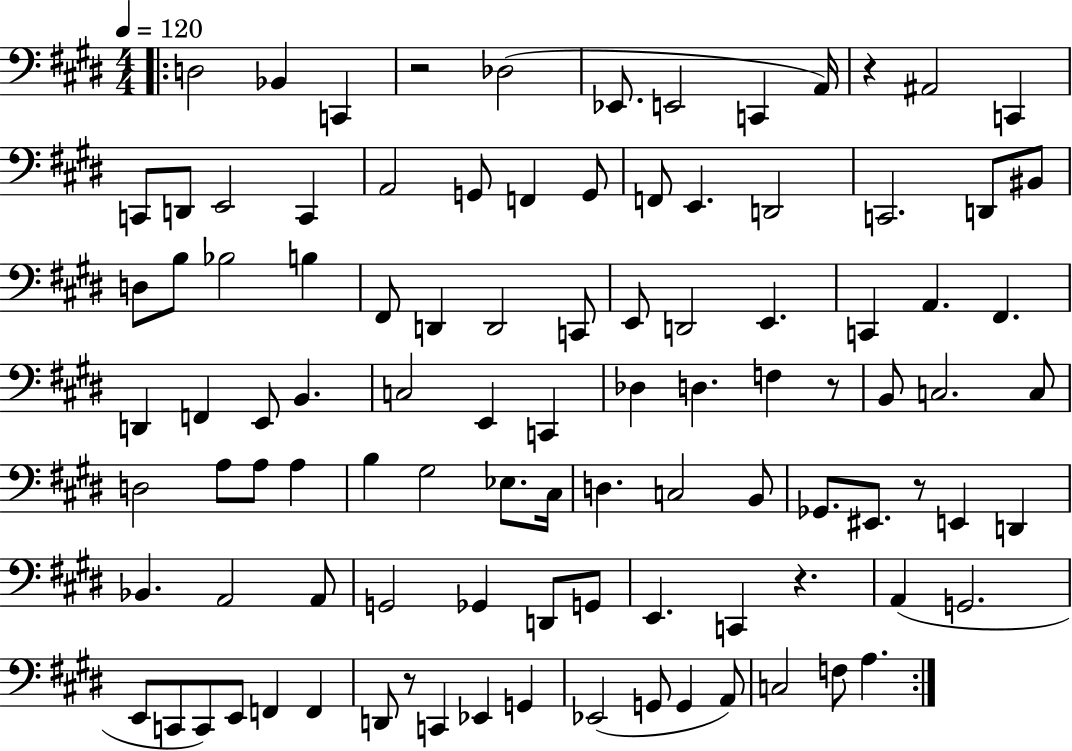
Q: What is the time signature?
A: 4/4